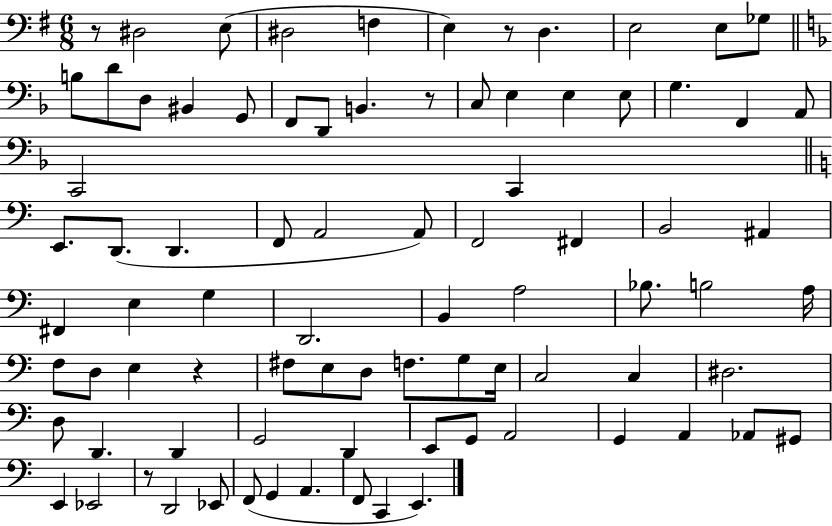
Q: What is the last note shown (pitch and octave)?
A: E2